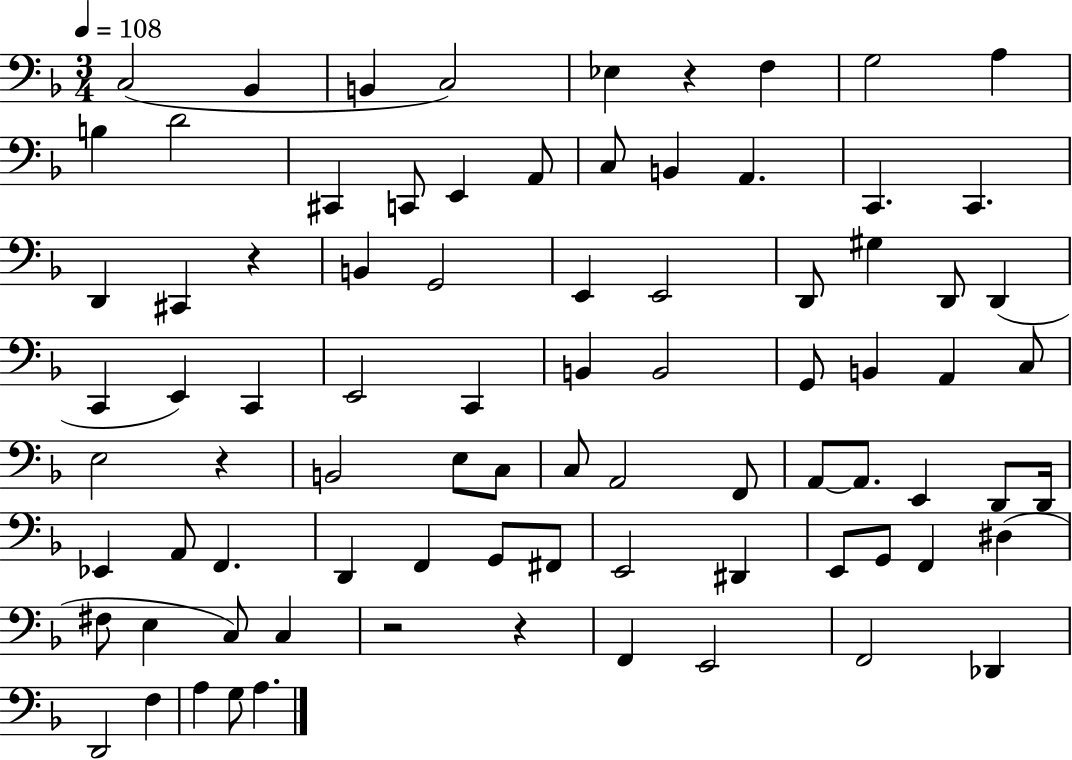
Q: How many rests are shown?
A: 5